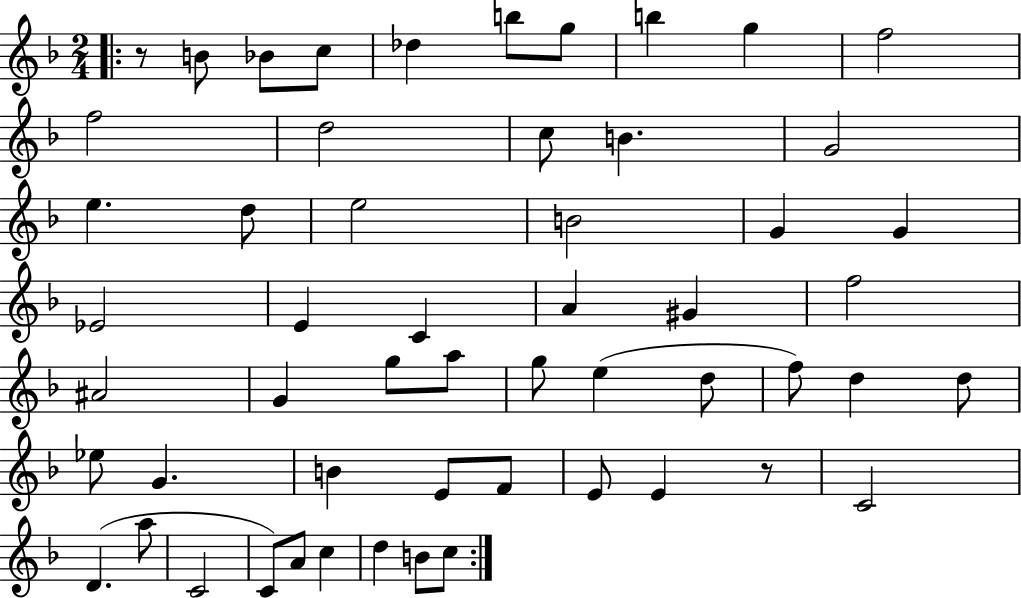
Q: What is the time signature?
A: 2/4